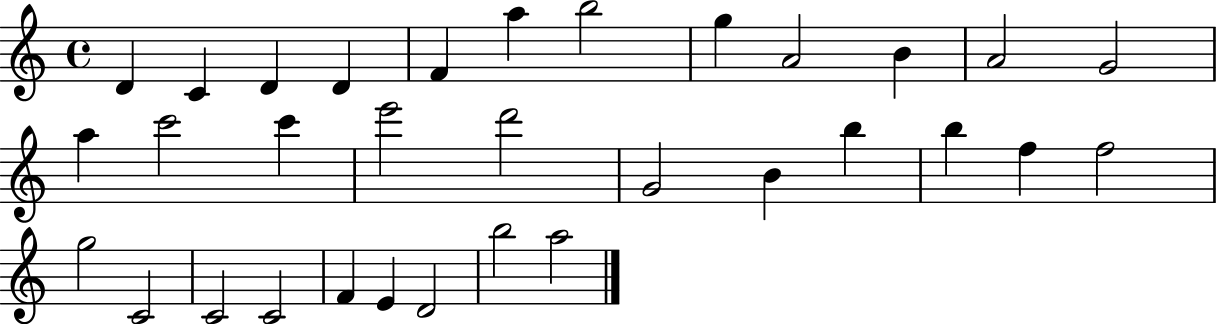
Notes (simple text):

D4/q C4/q D4/q D4/q F4/q A5/q B5/h G5/q A4/h B4/q A4/h G4/h A5/q C6/h C6/q E6/h D6/h G4/h B4/q B5/q B5/q F5/q F5/h G5/h C4/h C4/h C4/h F4/q E4/q D4/h B5/h A5/h